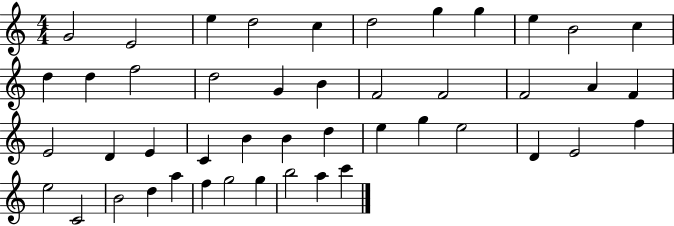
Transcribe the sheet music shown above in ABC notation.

X:1
T:
M:4/4
L:1/8
K:C
G4 E4 | e2 d4 c2 | d4 g2 g2 | e2 B4 c2 |
d2 d2 f4 | d4 G2 B2 | F4 F4 | F4 A2 F2 |
E4 D2 E2 | C2 B2 B2 d2 | e2 g2 e4 | D2 E4 f2 |
e4 C4 | B4 d2 a2 | f2 g4 g2 | b4 a2 c'2 |]